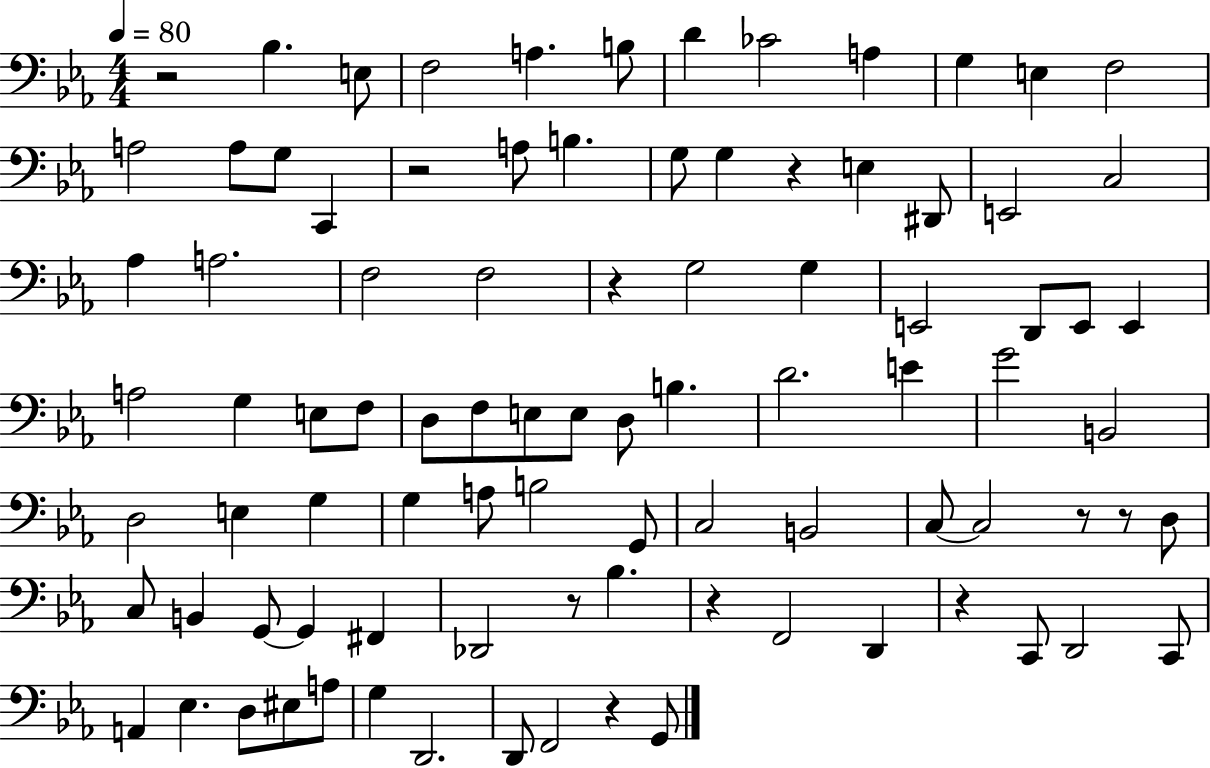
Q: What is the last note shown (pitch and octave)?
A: G2